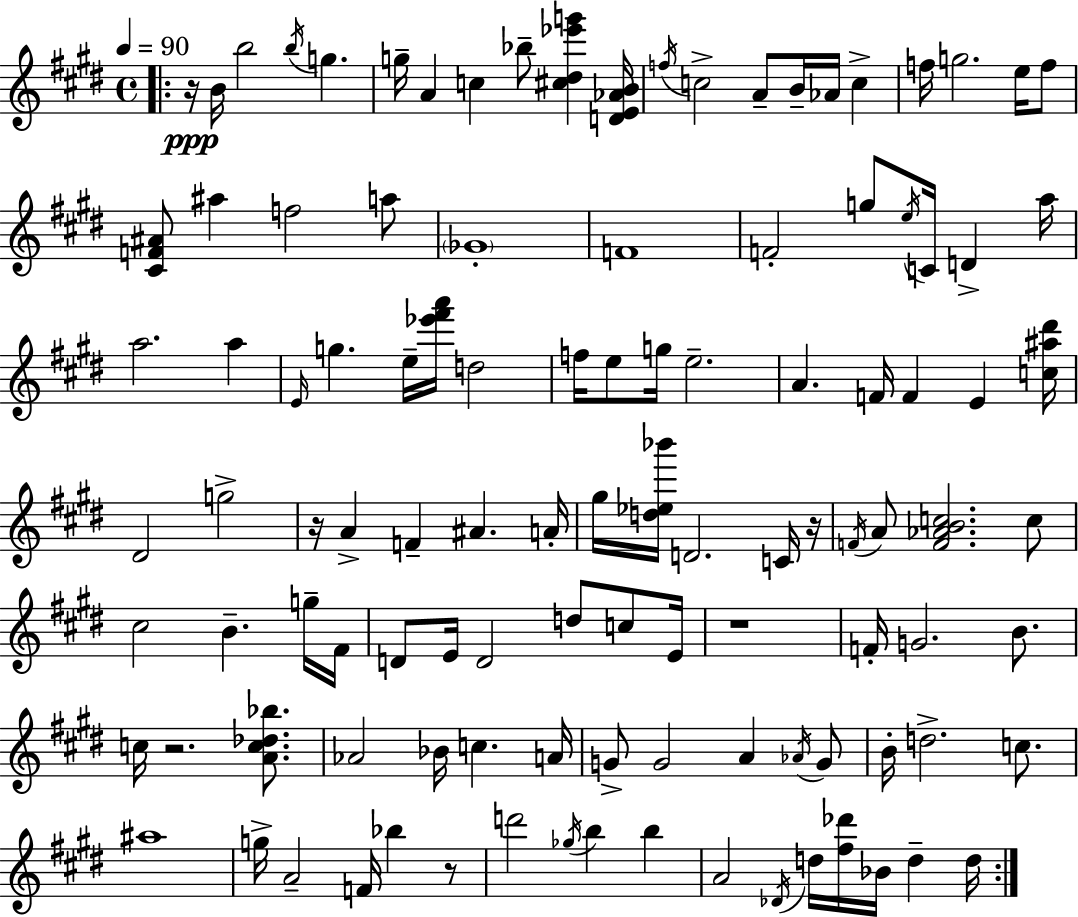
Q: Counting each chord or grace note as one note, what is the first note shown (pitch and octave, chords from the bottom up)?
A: B4